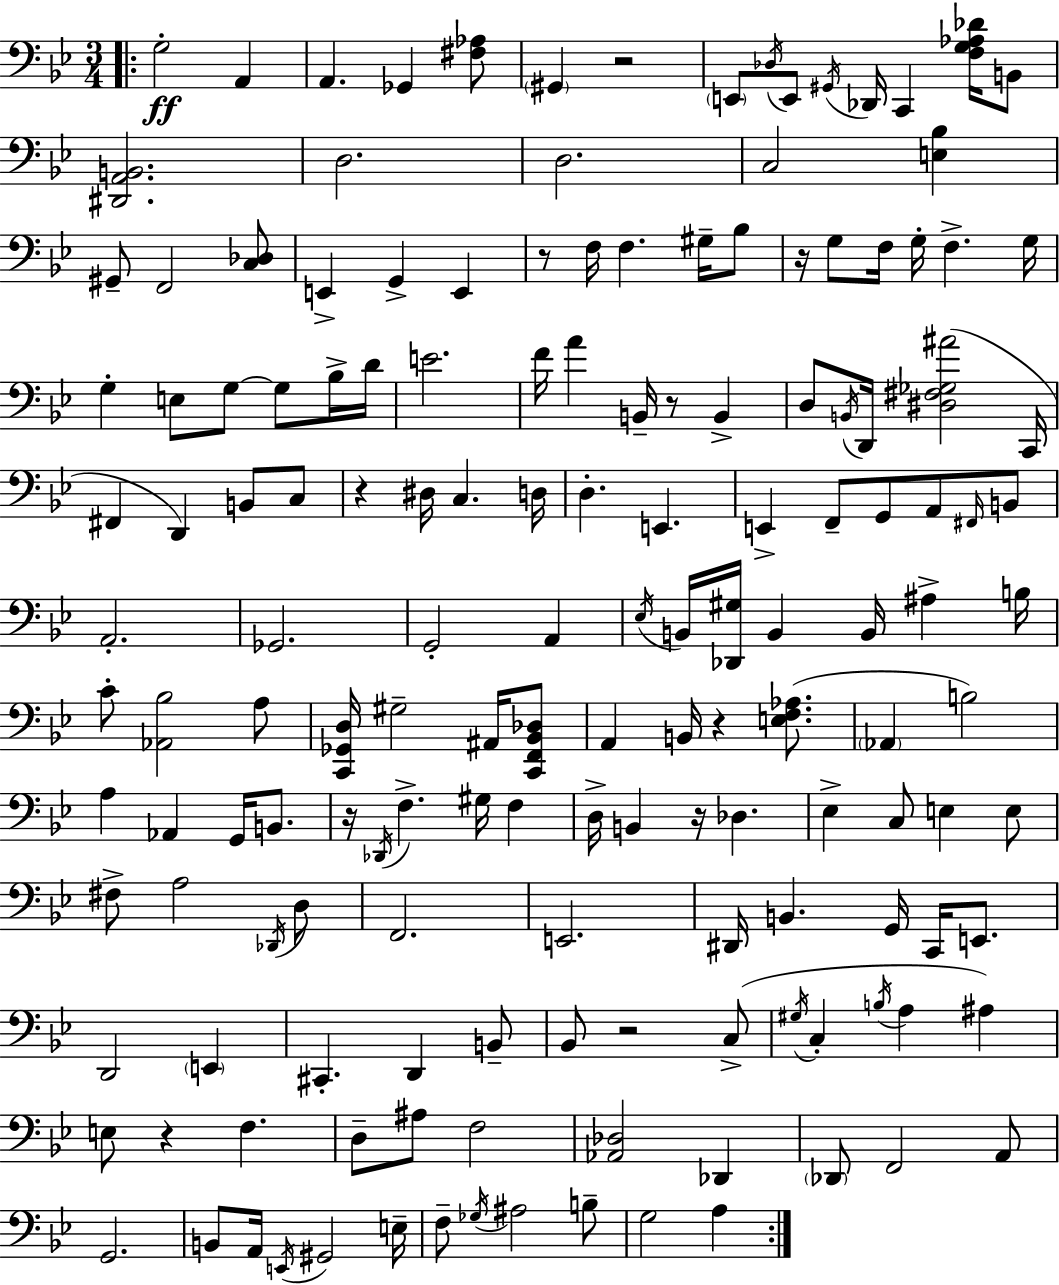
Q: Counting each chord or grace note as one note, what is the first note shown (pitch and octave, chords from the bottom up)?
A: G3